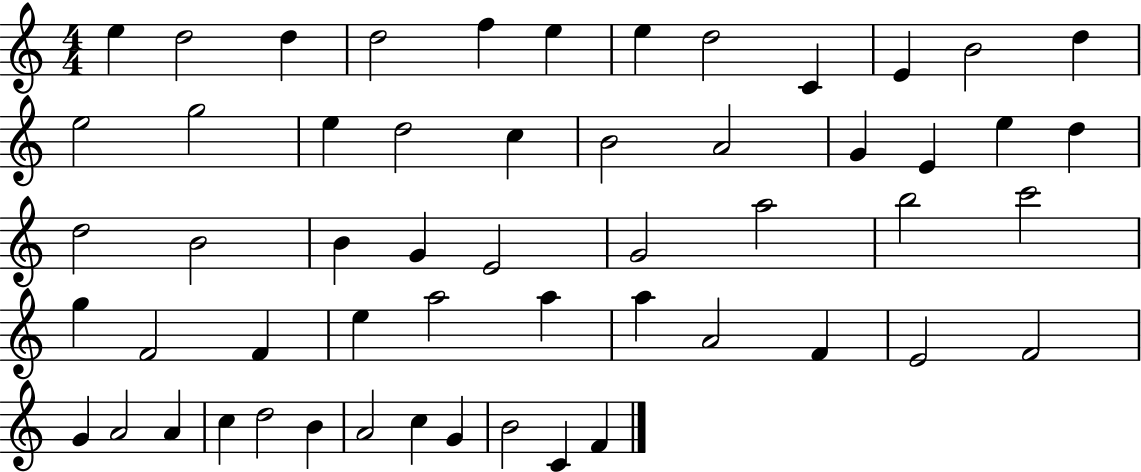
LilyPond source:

{
  \clef treble
  \numericTimeSignature
  \time 4/4
  \key c \major
  e''4 d''2 d''4 | d''2 f''4 e''4 | e''4 d''2 c'4 | e'4 b'2 d''4 | \break e''2 g''2 | e''4 d''2 c''4 | b'2 a'2 | g'4 e'4 e''4 d''4 | \break d''2 b'2 | b'4 g'4 e'2 | g'2 a''2 | b''2 c'''2 | \break g''4 f'2 f'4 | e''4 a''2 a''4 | a''4 a'2 f'4 | e'2 f'2 | \break g'4 a'2 a'4 | c''4 d''2 b'4 | a'2 c''4 g'4 | b'2 c'4 f'4 | \break \bar "|."
}